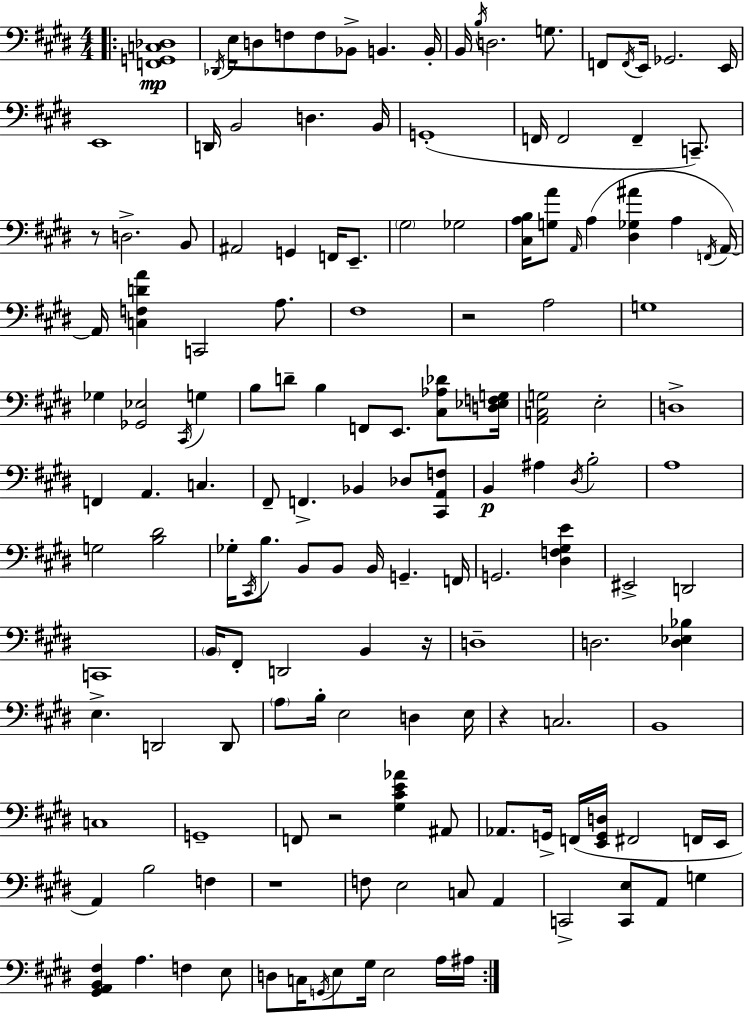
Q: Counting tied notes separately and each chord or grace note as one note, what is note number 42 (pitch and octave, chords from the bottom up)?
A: A3